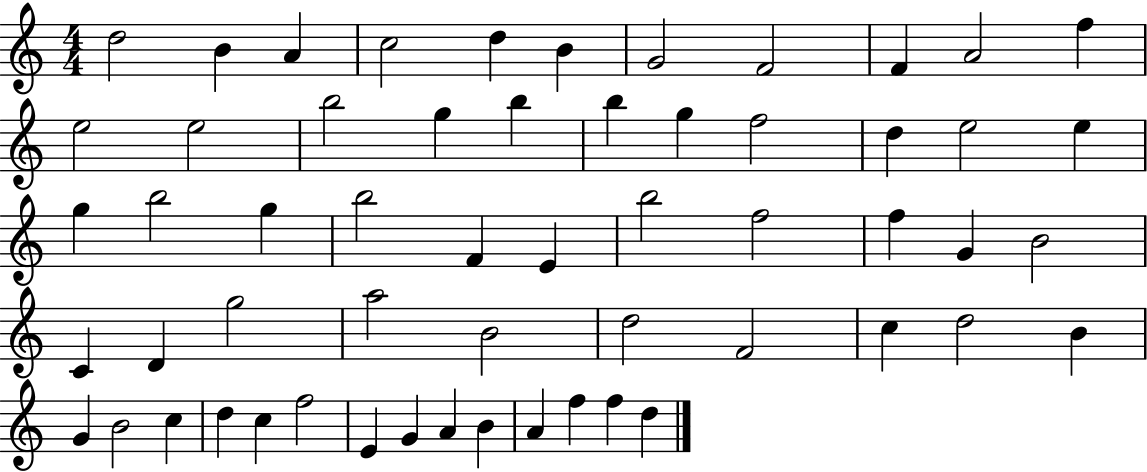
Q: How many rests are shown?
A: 0